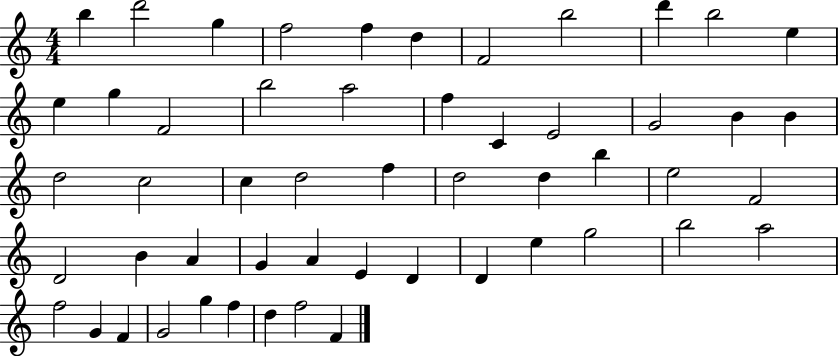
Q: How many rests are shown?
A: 0